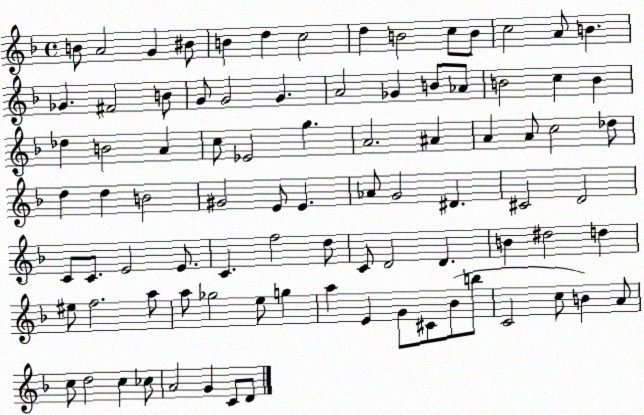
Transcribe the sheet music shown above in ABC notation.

X:1
T:
M:C
L:1/8
K:F
=B A4 G2 ^B | =B2 d2 c4 | d2 =B4 c =B | c4 A =B3 |
_G3 ^F4 =B | G G4 G3 | A4 _G2 =B _A | =B4 c2 =B2 |
_d2 =B4 A2 | c _E4 g3 | A6 ^A2 | A2 A c4 _d |
d2 d2 =B4 | ^G4 E E3 | _A G4 ^D3 | ^C4 D4 |
C C3/2 E4 E3/2 | C3 f4 d | C D4 D3 | =B2 ^d4 =d2 |
^e f6 a | a _g4 e =g2 | a2 E2 G ^C (B =b | C4 c =B2) A |
c d4 c2 _c | A4 G2 C D |]